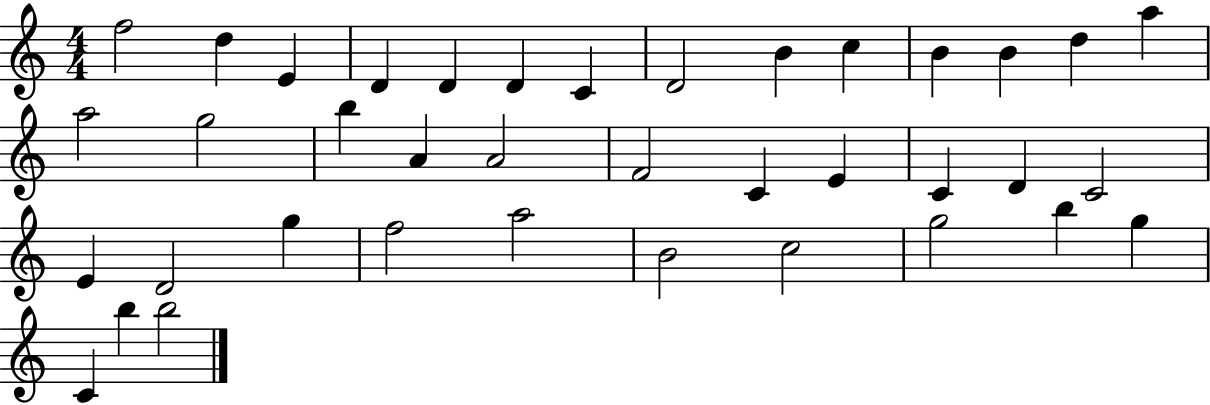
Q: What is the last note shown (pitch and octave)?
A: B5